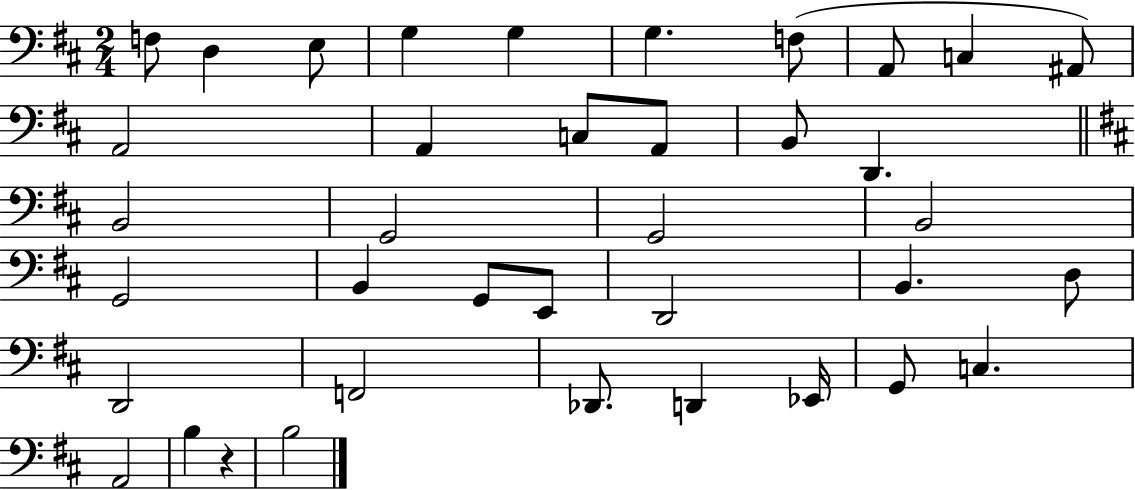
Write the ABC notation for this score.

X:1
T:
M:2/4
L:1/8
K:D clef=bass
=F, D,2 E, | G,2 G,2 | G,3 (=F, | A,, =C,2 ^A,,) |
A,,4 | A,,2 =C, A,, | B,, D,,3 ||
K:D clef=bass
B,,4 | G,,4 | G,,4 | B,,4 |
G,,4 | B,,2 G,, E,, | D,,4 | B,,3 D, |
D,,4 | =F,,4 | _D,,3/2 =D,,2 _E,,/2 | G,, =C,3 |
A,,4 | B,2 z2 | B,4 |]